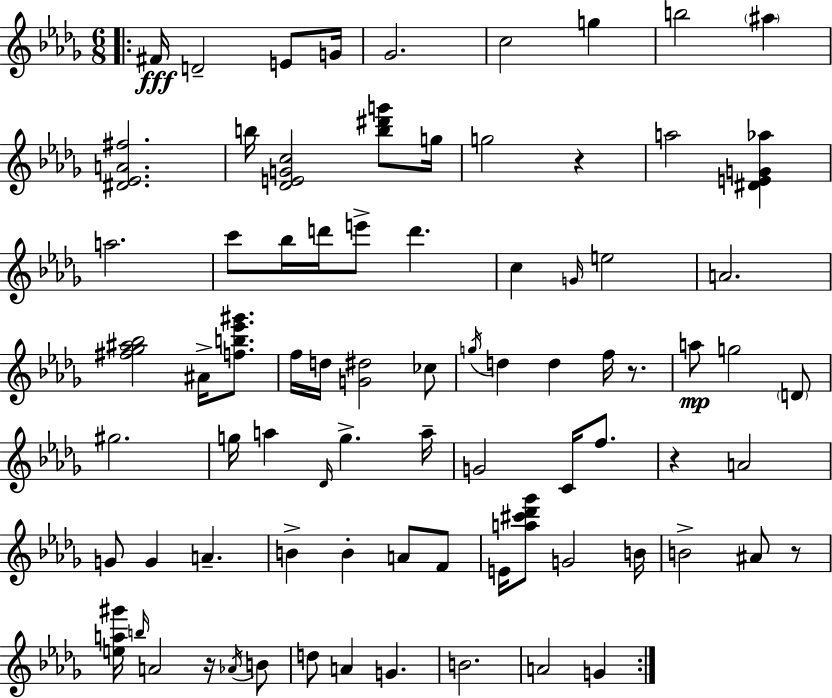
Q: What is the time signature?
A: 6/8